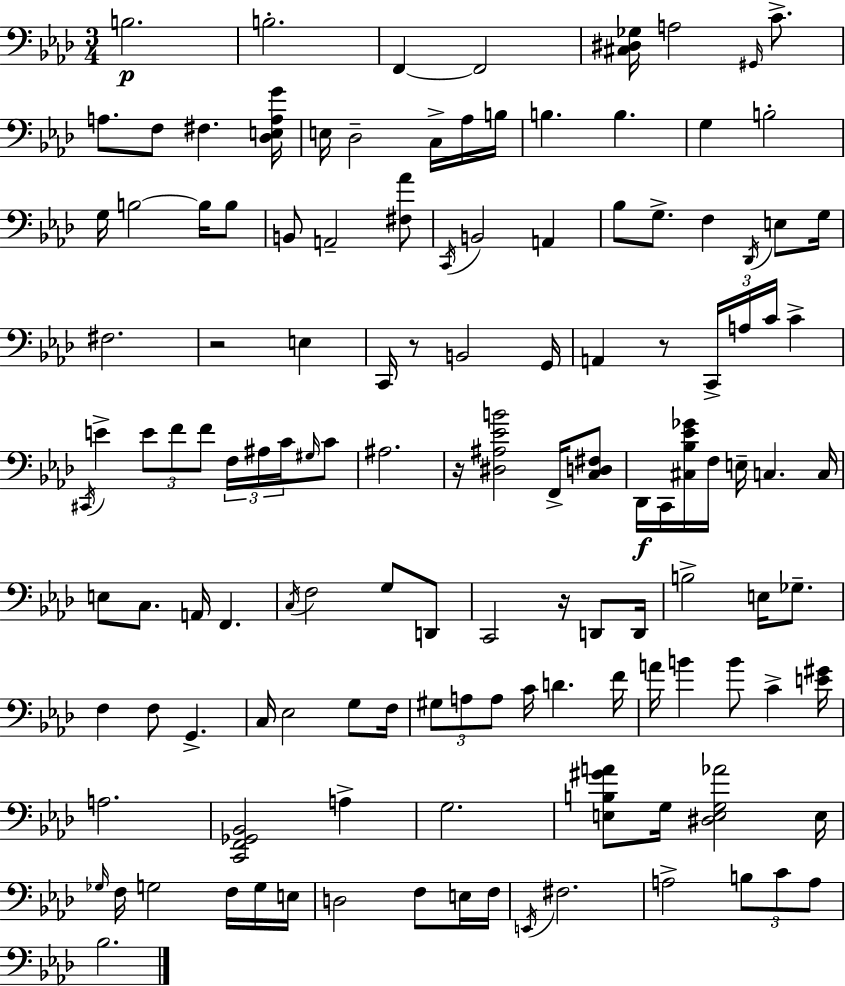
{
  \clef bass
  \numericTimeSignature
  \time 3/4
  \key f \minor
  b2.\p | b2.-. | f,4~ f,2 | <cis dis ges>16 a2 \grace { gis,16 } c'8.-> | \break a8. f8 fis4. <des e a g'>16 | e16 des2-- c16-> aes16 b16 | b4. b4. | g4 b2-. | \break g16 b2~ b16 b8 | b,8 a,2-- <fis aes'>8 | \acciaccatura { c,16 } b,2 a,4 | bes8 g8.-> f4 \acciaccatura { des,16 } e8 g16 | \break fis2. | r2 e4 | c,16 r8 b,2 g,16 | a,4 r8 \tuplet 3/2 { c,16-> a16 c'16 } c'4-> | \break \acciaccatura { cis,16 } e'4-> \tuplet 3/2 { e'8 f'8 f'8 } \tuplet 3/2 { f16 ais16 c'16 } \grace { gis16 } c'8 | ais2. | r16 <dis ais ees' b'>2 f,16-> <c d fis>8 | des,16\f c,16 <cis bes ees' ges'>16 f16 e16-- c4. c16 | \break e8 c8. a,16 f,4. | \acciaccatura { c16 } f2 g8 d,8 | c,2 r16 d,8 d,16 | b2-> e16 ges8.-- | \break f4 f8 g,4.-> | c16 ees2 g8 f16 | \tuplet 3/2 { gis8 a8 a8 } c'16 d'4. f'16 | a'16 b'4 b'8 c'4-> <e' gis'>16 | \break a2. | <c, f, ges, bes,>2 a4-> | g2. | <e b gis' a'>8 g16 <dis e g aes'>2 e16 | \break \grace { ges16 } f16 g2 f16 g16 e16 | d2 f8 e16 f16 | \acciaccatura { e,16 } fis2. | a2-> \tuplet 3/2 { b8 c'8 a8 } | \break bes2. | \bar "|."
}